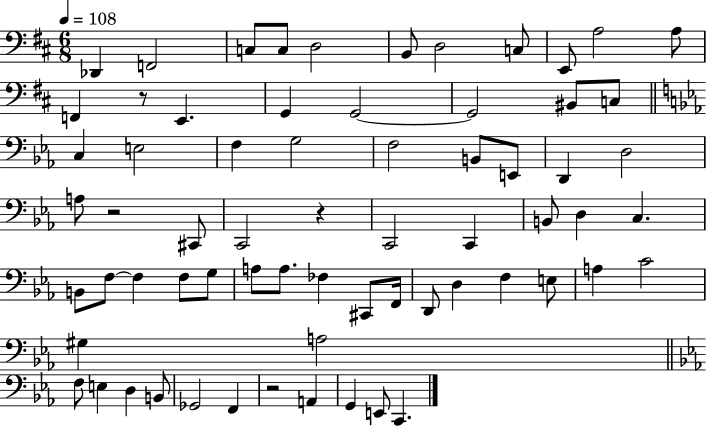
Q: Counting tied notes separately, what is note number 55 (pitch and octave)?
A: E3